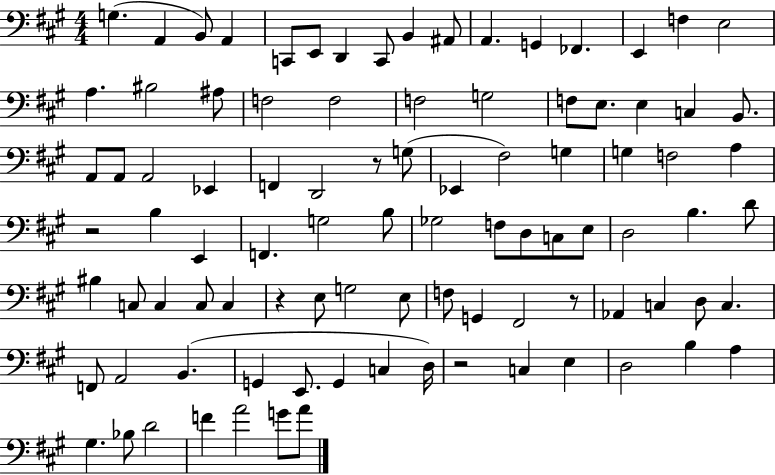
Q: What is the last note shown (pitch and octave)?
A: A4